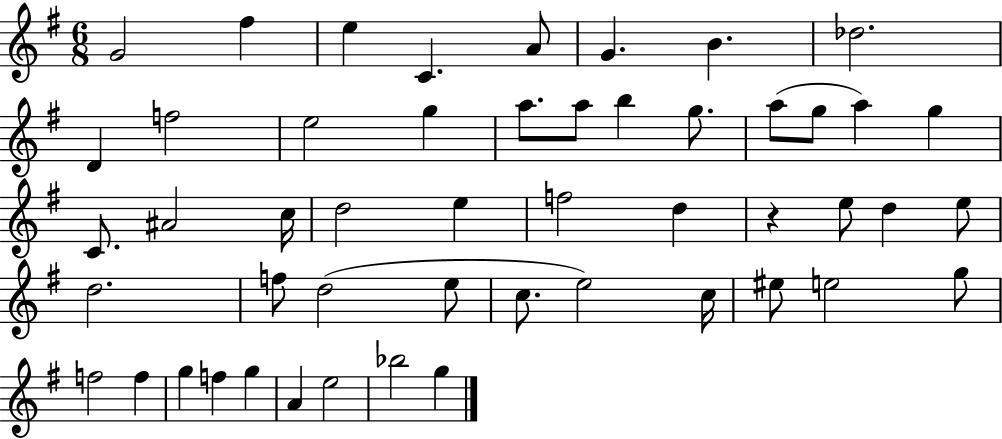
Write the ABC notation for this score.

X:1
T:
M:6/8
L:1/8
K:G
G4 f2 | e2 C3 A | G3 B3 | _d6 |
D2 =f4 | e4 g2 | a3/2 a b2 g3/2 | (a g a2) g2 |
C3/2 ^A4 c/2 | d4 e2 | =f4 d2 | z2 e d2 e |
d6 | =f (d4 e | c3/2 e4) c/2 | ^e =e4 g |
=f4 =f2 | g2 =f2 g2 | A2 e4 | _b4 g2 |]